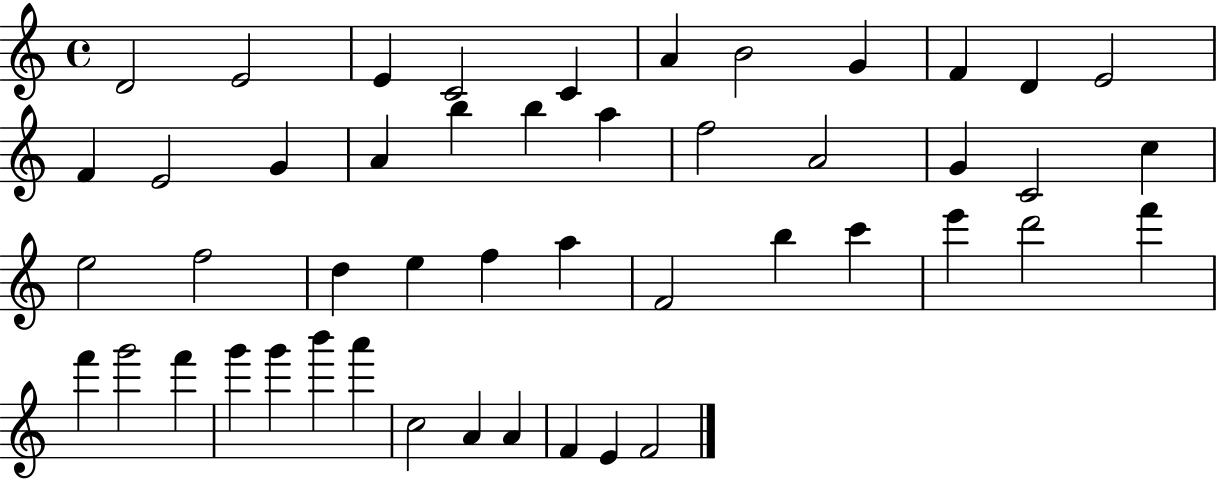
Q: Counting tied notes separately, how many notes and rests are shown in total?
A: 48